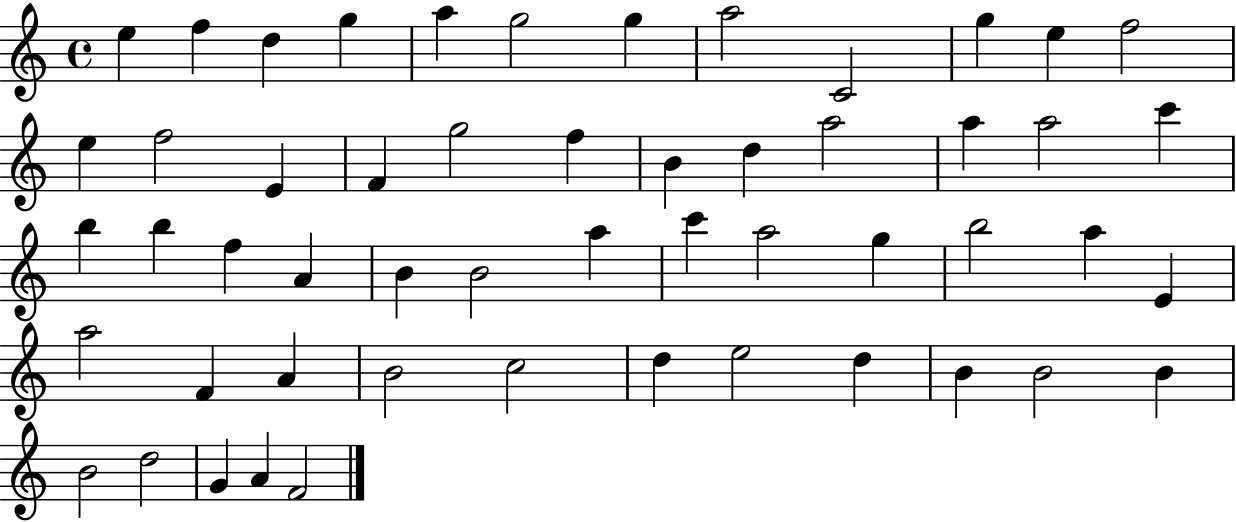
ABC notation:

X:1
T:
M:C
L:1/8
K:C
e2 f2 d2 g2 | a2 g4 g2 | a4 C4 | g2 e2 f4 |
e2 f4 E2 | F2 g4 f2 | B2 d2 a4 | a2 a4 c'2 |
b2 b2 f2 A2 | B2 B4 a2 | c'2 a4 g2 | b4 a2 E2 |
a4 F2 A2 | B4 c4 | d2 e4 d2 | B2 B4 B2 |
B4 d4 | G2 A2 F4 |]